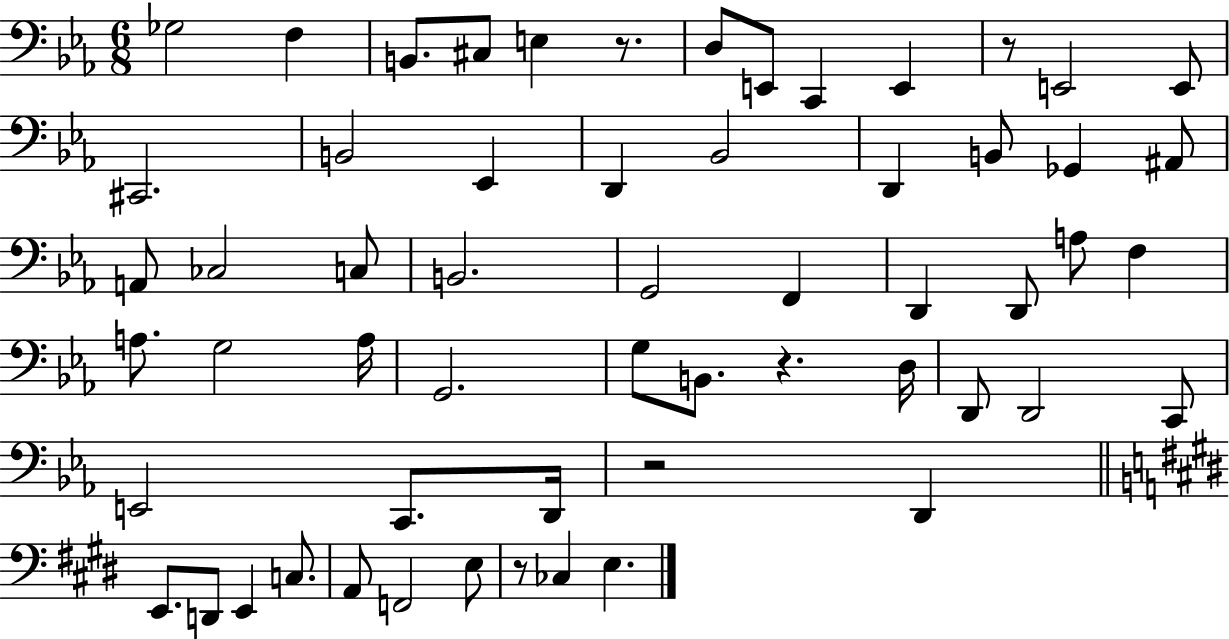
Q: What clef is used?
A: bass